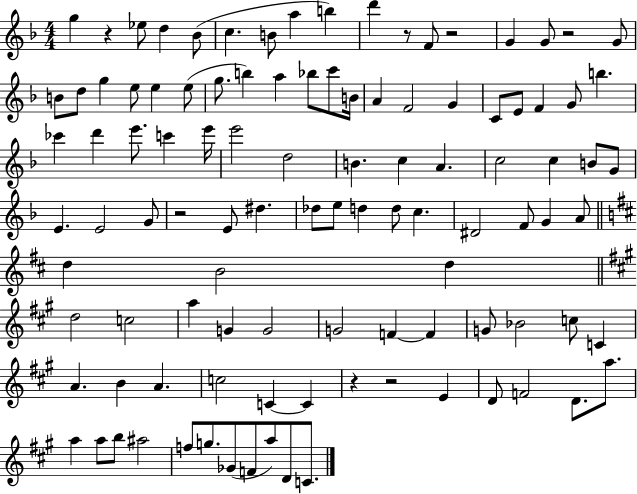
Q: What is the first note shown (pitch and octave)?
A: G5